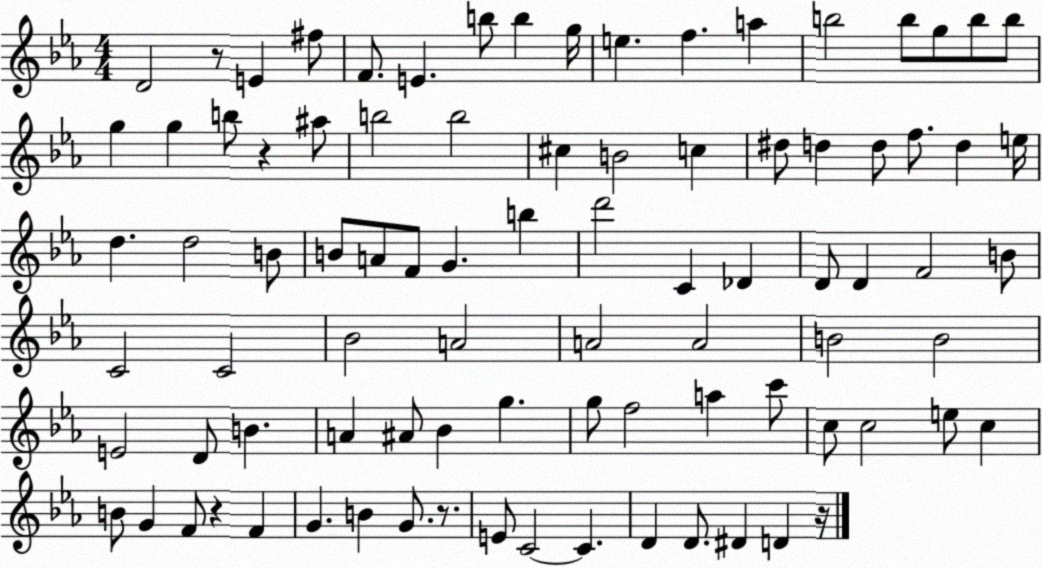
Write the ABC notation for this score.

X:1
T:
M:4/4
L:1/8
K:Eb
D4 z =E2 ^f | F3/2 =E3 =b =b2 g/2 | =e3 f3 =a2 | =b4 =b g =b =b |
g2 g2 =b z2 ^a | =b4 =b4 | ^c2 =B4 =c2 | ^d =d2 =d f3/2 =d2 =e/2 |
d3 d4 =B | =B =A F G3 =b2 | d'4 C2 _D2 | D D2 F4 =B |
C4 C4 | B4 =A4 | =A4 =A4 | =B4 =B4 |
=E4 D =B3 | =A2 ^A B2 g3 | g f4 =a2 c' | c c4 =e c2 |
=B G2 F z2 F2 | G3 =B2 G3/2 z3/2 | =E C4- C3 | D2 D3/2 ^D2 =D2 z/2 |]